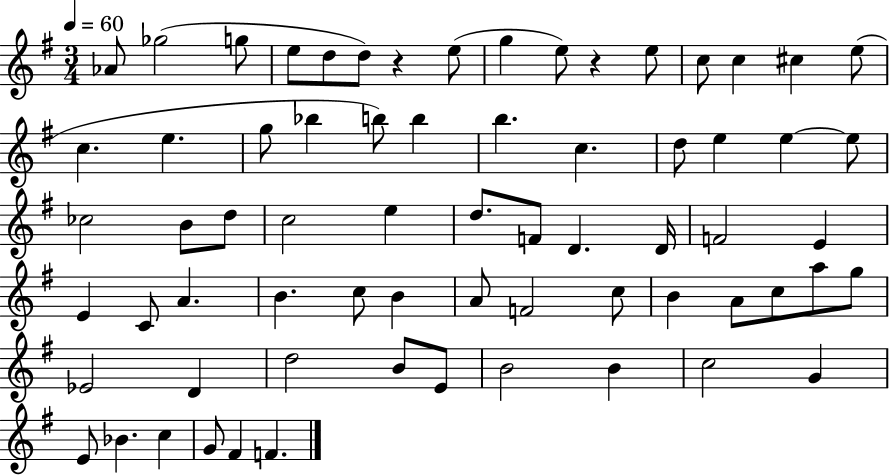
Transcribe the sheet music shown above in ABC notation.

X:1
T:
M:3/4
L:1/8
Q:1/4=60
K:G
_A (_g4 =g | e d d) z2 (e | g2 e) z2 e | c c2 ^c2 (e |
c3 e3 | g _b2 =b) =b2 | b3 c3 | d e2 e2- e |
_c4 B d | c4 e2 | d3/2 =F D3 D/2 | =F4 E2 |
E2 C A3 | B3 c B2 | A =F4 c | B2 A c a g |
_E4 D2 | d4 B E | B4 B2 | c4 G2 |
E _B3 c2 | G F2 =F3 |]